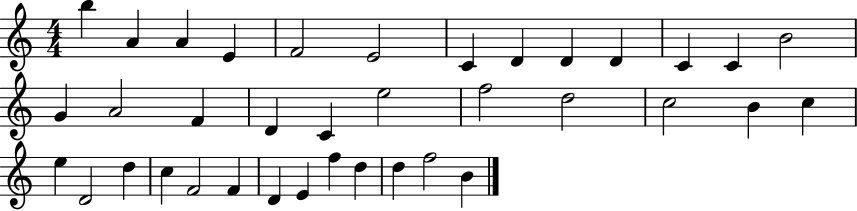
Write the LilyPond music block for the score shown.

{
  \clef treble
  \numericTimeSignature
  \time 4/4
  \key c \major
  b''4 a'4 a'4 e'4 | f'2 e'2 | c'4 d'4 d'4 d'4 | c'4 c'4 b'2 | \break g'4 a'2 f'4 | d'4 c'4 e''2 | f''2 d''2 | c''2 b'4 c''4 | \break e''4 d'2 d''4 | c''4 f'2 f'4 | d'4 e'4 f''4 d''4 | d''4 f''2 b'4 | \break \bar "|."
}